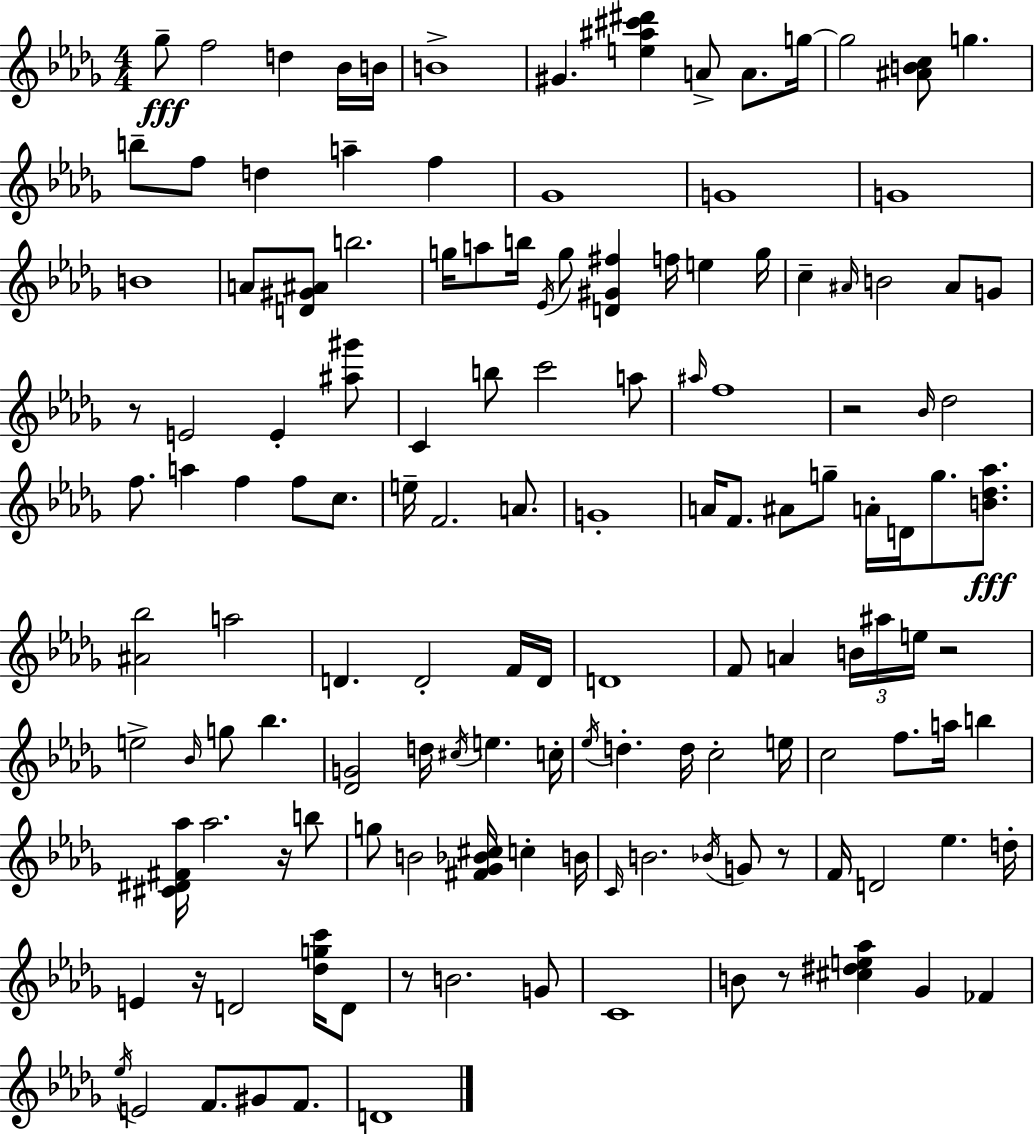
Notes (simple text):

Gb5/e F5/h D5/q Bb4/s B4/s B4/w G#4/q. [E5,A#5,C#6,D#6]/q A4/e A4/e. G5/s G5/h [A#4,B4,C5]/e G5/q. B5/e F5/e D5/q A5/q F5/q Gb4/w G4/w G4/w B4/w A4/e [D4,G#4,A#4]/e B5/h. G5/s A5/e B5/s {Eb4/s} G5/e [D4,G#4,F#5]/q F5/s E5/q G5/s C5/q {A#4/s} B4/h A#4/e G4/e R/e E4/h E4/q [A#5,G#6]/e C4/q B5/e C6/h A5/e {A#5/s} F5/w R/h {Bb4/s} Db5/h F5/e. A5/q F5/q F5/e C5/e. E5/s F4/h. A4/e. G4/w A4/s F4/e. A#4/e G5/e A4/s D4/s G5/e. [B4,Db5,Ab5]/e. [A#4,Bb5]/h A5/h D4/q. D4/h F4/s D4/s D4/w F4/e A4/q 3(B4/s A#5/s E5/s) R/h E5/h {Bb4/s} G5/e Bb5/q. [Db4,G4]/h D5/s {C#5/s} E5/q. C5/s {Eb5/s} D5/q. D5/s C5/h E5/s C5/h F5/e. A5/s B5/q [C#4,D#4,F#4,Ab5]/s Ab5/h. R/s B5/e G5/e B4/h [F#4,Gb4,Bb4,C#5]/s C5/q B4/s {C4/s} B4/h. {Bb4/s} G4/e R/e F4/s D4/h Eb5/q. D5/s E4/q R/s D4/h [Db5,G5,C6]/s D4/e R/e B4/h. G4/e C4/w B4/e R/e [C#5,D#5,E5,Ab5]/q Gb4/q Fb4/q {Eb5/s} E4/h F4/e. G#4/e F4/e. D4/w